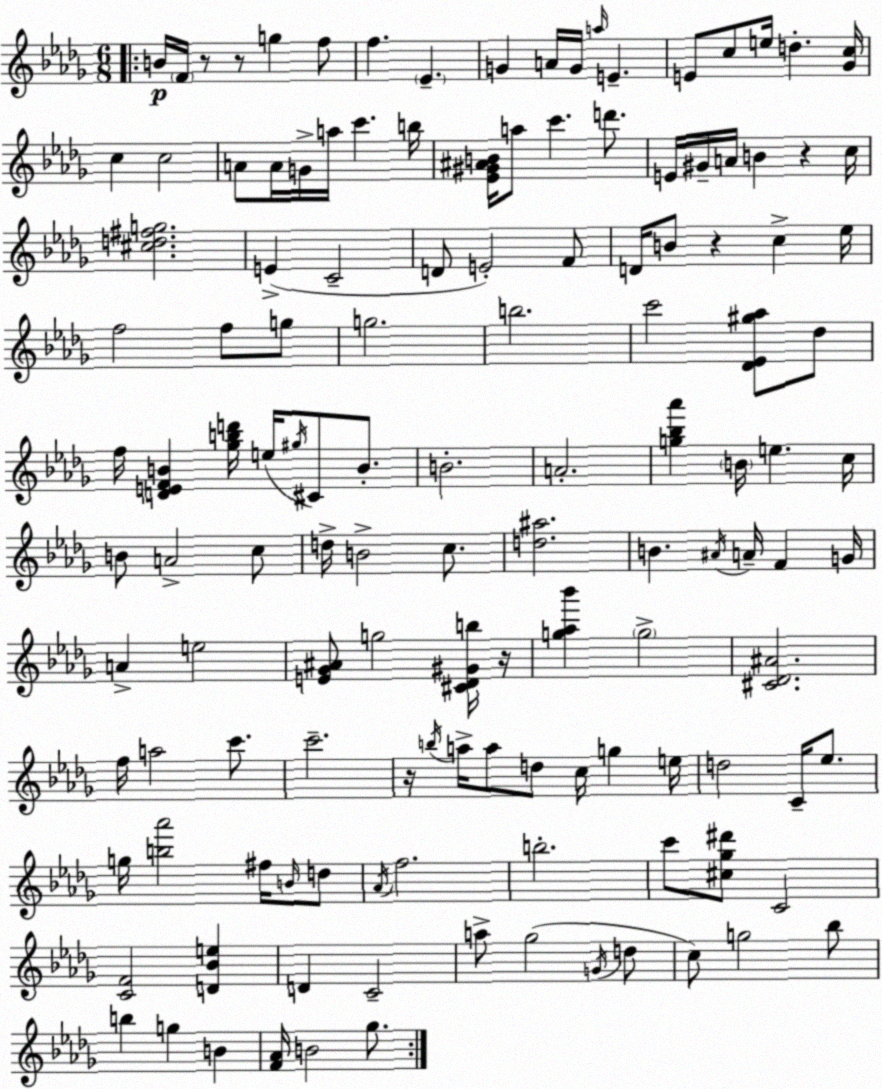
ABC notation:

X:1
T:
M:6/8
L:1/8
K:Bbm
|: !p!=B/2 F/2 z z =g2 f | f3 !tenuto!E3 | =G2 =A/2 =G/2 {=a/2} !tenuto!=E3 | =E c =e/2 .=d3 [Gc]/2 |
c2 c4 | =A =A/2 !accent!=G/2 =a/2 c'3 =b/2 | [E^G^A=B]/2 =a c'3 =d'3/2 | =E/2 !tenuto!^G/2 =A/2 =B2 z2 c/2 |
[^c=d^f=g]6 | (!accent!=E2 !tenuto!C4 | =D .=E4) F | =D/2 =B z2 !accent!c2 e/2 |
f4 f =g | =g6 | =b6 | c'4 [DE^ga] d |
f/2 [=D=EF=B]2 [g=b=d']/2 (=e/2 {/^g/2} ^C) .=B3/2 | .=B6 | .=A6 | [=gba']2 =B/2 =e3 c/2 |
=B !accent!=A4 c | !accent!=d/2 !accent!=B4 c3/2 | [=d^a]6 | =B3 {/^A/2} !tenuto!=A/2 F2 =G/2 |
!accent!=A2 =e4 | [=EG^A] =g4 [^CD^G=b]/2 z/2 | [=gab']2 !accent!=g4 | [^CD^A]6 |
f/2 =a4 c'3/2 | !tenuto!c'6 | z/2 {/=b/2} !accent!=a/2 =a =d c/2 =g2 =e/2 | =d4 !tenuto!C/2 e3/2 |
=g/2 [=ba']4 ^f/2 {=B/2} =d | {/A/2} f6 | .=b6 | c' [^cg^d'] =C4 |
[CF]4 [=DB=e]2 | =D2 !tenuto!C4 | !accent!=a (g4 {/=G/2} =d | c) =g4 b |
=b2 =g2 =B2 | [FA]/2 =B4 g3/2 :|